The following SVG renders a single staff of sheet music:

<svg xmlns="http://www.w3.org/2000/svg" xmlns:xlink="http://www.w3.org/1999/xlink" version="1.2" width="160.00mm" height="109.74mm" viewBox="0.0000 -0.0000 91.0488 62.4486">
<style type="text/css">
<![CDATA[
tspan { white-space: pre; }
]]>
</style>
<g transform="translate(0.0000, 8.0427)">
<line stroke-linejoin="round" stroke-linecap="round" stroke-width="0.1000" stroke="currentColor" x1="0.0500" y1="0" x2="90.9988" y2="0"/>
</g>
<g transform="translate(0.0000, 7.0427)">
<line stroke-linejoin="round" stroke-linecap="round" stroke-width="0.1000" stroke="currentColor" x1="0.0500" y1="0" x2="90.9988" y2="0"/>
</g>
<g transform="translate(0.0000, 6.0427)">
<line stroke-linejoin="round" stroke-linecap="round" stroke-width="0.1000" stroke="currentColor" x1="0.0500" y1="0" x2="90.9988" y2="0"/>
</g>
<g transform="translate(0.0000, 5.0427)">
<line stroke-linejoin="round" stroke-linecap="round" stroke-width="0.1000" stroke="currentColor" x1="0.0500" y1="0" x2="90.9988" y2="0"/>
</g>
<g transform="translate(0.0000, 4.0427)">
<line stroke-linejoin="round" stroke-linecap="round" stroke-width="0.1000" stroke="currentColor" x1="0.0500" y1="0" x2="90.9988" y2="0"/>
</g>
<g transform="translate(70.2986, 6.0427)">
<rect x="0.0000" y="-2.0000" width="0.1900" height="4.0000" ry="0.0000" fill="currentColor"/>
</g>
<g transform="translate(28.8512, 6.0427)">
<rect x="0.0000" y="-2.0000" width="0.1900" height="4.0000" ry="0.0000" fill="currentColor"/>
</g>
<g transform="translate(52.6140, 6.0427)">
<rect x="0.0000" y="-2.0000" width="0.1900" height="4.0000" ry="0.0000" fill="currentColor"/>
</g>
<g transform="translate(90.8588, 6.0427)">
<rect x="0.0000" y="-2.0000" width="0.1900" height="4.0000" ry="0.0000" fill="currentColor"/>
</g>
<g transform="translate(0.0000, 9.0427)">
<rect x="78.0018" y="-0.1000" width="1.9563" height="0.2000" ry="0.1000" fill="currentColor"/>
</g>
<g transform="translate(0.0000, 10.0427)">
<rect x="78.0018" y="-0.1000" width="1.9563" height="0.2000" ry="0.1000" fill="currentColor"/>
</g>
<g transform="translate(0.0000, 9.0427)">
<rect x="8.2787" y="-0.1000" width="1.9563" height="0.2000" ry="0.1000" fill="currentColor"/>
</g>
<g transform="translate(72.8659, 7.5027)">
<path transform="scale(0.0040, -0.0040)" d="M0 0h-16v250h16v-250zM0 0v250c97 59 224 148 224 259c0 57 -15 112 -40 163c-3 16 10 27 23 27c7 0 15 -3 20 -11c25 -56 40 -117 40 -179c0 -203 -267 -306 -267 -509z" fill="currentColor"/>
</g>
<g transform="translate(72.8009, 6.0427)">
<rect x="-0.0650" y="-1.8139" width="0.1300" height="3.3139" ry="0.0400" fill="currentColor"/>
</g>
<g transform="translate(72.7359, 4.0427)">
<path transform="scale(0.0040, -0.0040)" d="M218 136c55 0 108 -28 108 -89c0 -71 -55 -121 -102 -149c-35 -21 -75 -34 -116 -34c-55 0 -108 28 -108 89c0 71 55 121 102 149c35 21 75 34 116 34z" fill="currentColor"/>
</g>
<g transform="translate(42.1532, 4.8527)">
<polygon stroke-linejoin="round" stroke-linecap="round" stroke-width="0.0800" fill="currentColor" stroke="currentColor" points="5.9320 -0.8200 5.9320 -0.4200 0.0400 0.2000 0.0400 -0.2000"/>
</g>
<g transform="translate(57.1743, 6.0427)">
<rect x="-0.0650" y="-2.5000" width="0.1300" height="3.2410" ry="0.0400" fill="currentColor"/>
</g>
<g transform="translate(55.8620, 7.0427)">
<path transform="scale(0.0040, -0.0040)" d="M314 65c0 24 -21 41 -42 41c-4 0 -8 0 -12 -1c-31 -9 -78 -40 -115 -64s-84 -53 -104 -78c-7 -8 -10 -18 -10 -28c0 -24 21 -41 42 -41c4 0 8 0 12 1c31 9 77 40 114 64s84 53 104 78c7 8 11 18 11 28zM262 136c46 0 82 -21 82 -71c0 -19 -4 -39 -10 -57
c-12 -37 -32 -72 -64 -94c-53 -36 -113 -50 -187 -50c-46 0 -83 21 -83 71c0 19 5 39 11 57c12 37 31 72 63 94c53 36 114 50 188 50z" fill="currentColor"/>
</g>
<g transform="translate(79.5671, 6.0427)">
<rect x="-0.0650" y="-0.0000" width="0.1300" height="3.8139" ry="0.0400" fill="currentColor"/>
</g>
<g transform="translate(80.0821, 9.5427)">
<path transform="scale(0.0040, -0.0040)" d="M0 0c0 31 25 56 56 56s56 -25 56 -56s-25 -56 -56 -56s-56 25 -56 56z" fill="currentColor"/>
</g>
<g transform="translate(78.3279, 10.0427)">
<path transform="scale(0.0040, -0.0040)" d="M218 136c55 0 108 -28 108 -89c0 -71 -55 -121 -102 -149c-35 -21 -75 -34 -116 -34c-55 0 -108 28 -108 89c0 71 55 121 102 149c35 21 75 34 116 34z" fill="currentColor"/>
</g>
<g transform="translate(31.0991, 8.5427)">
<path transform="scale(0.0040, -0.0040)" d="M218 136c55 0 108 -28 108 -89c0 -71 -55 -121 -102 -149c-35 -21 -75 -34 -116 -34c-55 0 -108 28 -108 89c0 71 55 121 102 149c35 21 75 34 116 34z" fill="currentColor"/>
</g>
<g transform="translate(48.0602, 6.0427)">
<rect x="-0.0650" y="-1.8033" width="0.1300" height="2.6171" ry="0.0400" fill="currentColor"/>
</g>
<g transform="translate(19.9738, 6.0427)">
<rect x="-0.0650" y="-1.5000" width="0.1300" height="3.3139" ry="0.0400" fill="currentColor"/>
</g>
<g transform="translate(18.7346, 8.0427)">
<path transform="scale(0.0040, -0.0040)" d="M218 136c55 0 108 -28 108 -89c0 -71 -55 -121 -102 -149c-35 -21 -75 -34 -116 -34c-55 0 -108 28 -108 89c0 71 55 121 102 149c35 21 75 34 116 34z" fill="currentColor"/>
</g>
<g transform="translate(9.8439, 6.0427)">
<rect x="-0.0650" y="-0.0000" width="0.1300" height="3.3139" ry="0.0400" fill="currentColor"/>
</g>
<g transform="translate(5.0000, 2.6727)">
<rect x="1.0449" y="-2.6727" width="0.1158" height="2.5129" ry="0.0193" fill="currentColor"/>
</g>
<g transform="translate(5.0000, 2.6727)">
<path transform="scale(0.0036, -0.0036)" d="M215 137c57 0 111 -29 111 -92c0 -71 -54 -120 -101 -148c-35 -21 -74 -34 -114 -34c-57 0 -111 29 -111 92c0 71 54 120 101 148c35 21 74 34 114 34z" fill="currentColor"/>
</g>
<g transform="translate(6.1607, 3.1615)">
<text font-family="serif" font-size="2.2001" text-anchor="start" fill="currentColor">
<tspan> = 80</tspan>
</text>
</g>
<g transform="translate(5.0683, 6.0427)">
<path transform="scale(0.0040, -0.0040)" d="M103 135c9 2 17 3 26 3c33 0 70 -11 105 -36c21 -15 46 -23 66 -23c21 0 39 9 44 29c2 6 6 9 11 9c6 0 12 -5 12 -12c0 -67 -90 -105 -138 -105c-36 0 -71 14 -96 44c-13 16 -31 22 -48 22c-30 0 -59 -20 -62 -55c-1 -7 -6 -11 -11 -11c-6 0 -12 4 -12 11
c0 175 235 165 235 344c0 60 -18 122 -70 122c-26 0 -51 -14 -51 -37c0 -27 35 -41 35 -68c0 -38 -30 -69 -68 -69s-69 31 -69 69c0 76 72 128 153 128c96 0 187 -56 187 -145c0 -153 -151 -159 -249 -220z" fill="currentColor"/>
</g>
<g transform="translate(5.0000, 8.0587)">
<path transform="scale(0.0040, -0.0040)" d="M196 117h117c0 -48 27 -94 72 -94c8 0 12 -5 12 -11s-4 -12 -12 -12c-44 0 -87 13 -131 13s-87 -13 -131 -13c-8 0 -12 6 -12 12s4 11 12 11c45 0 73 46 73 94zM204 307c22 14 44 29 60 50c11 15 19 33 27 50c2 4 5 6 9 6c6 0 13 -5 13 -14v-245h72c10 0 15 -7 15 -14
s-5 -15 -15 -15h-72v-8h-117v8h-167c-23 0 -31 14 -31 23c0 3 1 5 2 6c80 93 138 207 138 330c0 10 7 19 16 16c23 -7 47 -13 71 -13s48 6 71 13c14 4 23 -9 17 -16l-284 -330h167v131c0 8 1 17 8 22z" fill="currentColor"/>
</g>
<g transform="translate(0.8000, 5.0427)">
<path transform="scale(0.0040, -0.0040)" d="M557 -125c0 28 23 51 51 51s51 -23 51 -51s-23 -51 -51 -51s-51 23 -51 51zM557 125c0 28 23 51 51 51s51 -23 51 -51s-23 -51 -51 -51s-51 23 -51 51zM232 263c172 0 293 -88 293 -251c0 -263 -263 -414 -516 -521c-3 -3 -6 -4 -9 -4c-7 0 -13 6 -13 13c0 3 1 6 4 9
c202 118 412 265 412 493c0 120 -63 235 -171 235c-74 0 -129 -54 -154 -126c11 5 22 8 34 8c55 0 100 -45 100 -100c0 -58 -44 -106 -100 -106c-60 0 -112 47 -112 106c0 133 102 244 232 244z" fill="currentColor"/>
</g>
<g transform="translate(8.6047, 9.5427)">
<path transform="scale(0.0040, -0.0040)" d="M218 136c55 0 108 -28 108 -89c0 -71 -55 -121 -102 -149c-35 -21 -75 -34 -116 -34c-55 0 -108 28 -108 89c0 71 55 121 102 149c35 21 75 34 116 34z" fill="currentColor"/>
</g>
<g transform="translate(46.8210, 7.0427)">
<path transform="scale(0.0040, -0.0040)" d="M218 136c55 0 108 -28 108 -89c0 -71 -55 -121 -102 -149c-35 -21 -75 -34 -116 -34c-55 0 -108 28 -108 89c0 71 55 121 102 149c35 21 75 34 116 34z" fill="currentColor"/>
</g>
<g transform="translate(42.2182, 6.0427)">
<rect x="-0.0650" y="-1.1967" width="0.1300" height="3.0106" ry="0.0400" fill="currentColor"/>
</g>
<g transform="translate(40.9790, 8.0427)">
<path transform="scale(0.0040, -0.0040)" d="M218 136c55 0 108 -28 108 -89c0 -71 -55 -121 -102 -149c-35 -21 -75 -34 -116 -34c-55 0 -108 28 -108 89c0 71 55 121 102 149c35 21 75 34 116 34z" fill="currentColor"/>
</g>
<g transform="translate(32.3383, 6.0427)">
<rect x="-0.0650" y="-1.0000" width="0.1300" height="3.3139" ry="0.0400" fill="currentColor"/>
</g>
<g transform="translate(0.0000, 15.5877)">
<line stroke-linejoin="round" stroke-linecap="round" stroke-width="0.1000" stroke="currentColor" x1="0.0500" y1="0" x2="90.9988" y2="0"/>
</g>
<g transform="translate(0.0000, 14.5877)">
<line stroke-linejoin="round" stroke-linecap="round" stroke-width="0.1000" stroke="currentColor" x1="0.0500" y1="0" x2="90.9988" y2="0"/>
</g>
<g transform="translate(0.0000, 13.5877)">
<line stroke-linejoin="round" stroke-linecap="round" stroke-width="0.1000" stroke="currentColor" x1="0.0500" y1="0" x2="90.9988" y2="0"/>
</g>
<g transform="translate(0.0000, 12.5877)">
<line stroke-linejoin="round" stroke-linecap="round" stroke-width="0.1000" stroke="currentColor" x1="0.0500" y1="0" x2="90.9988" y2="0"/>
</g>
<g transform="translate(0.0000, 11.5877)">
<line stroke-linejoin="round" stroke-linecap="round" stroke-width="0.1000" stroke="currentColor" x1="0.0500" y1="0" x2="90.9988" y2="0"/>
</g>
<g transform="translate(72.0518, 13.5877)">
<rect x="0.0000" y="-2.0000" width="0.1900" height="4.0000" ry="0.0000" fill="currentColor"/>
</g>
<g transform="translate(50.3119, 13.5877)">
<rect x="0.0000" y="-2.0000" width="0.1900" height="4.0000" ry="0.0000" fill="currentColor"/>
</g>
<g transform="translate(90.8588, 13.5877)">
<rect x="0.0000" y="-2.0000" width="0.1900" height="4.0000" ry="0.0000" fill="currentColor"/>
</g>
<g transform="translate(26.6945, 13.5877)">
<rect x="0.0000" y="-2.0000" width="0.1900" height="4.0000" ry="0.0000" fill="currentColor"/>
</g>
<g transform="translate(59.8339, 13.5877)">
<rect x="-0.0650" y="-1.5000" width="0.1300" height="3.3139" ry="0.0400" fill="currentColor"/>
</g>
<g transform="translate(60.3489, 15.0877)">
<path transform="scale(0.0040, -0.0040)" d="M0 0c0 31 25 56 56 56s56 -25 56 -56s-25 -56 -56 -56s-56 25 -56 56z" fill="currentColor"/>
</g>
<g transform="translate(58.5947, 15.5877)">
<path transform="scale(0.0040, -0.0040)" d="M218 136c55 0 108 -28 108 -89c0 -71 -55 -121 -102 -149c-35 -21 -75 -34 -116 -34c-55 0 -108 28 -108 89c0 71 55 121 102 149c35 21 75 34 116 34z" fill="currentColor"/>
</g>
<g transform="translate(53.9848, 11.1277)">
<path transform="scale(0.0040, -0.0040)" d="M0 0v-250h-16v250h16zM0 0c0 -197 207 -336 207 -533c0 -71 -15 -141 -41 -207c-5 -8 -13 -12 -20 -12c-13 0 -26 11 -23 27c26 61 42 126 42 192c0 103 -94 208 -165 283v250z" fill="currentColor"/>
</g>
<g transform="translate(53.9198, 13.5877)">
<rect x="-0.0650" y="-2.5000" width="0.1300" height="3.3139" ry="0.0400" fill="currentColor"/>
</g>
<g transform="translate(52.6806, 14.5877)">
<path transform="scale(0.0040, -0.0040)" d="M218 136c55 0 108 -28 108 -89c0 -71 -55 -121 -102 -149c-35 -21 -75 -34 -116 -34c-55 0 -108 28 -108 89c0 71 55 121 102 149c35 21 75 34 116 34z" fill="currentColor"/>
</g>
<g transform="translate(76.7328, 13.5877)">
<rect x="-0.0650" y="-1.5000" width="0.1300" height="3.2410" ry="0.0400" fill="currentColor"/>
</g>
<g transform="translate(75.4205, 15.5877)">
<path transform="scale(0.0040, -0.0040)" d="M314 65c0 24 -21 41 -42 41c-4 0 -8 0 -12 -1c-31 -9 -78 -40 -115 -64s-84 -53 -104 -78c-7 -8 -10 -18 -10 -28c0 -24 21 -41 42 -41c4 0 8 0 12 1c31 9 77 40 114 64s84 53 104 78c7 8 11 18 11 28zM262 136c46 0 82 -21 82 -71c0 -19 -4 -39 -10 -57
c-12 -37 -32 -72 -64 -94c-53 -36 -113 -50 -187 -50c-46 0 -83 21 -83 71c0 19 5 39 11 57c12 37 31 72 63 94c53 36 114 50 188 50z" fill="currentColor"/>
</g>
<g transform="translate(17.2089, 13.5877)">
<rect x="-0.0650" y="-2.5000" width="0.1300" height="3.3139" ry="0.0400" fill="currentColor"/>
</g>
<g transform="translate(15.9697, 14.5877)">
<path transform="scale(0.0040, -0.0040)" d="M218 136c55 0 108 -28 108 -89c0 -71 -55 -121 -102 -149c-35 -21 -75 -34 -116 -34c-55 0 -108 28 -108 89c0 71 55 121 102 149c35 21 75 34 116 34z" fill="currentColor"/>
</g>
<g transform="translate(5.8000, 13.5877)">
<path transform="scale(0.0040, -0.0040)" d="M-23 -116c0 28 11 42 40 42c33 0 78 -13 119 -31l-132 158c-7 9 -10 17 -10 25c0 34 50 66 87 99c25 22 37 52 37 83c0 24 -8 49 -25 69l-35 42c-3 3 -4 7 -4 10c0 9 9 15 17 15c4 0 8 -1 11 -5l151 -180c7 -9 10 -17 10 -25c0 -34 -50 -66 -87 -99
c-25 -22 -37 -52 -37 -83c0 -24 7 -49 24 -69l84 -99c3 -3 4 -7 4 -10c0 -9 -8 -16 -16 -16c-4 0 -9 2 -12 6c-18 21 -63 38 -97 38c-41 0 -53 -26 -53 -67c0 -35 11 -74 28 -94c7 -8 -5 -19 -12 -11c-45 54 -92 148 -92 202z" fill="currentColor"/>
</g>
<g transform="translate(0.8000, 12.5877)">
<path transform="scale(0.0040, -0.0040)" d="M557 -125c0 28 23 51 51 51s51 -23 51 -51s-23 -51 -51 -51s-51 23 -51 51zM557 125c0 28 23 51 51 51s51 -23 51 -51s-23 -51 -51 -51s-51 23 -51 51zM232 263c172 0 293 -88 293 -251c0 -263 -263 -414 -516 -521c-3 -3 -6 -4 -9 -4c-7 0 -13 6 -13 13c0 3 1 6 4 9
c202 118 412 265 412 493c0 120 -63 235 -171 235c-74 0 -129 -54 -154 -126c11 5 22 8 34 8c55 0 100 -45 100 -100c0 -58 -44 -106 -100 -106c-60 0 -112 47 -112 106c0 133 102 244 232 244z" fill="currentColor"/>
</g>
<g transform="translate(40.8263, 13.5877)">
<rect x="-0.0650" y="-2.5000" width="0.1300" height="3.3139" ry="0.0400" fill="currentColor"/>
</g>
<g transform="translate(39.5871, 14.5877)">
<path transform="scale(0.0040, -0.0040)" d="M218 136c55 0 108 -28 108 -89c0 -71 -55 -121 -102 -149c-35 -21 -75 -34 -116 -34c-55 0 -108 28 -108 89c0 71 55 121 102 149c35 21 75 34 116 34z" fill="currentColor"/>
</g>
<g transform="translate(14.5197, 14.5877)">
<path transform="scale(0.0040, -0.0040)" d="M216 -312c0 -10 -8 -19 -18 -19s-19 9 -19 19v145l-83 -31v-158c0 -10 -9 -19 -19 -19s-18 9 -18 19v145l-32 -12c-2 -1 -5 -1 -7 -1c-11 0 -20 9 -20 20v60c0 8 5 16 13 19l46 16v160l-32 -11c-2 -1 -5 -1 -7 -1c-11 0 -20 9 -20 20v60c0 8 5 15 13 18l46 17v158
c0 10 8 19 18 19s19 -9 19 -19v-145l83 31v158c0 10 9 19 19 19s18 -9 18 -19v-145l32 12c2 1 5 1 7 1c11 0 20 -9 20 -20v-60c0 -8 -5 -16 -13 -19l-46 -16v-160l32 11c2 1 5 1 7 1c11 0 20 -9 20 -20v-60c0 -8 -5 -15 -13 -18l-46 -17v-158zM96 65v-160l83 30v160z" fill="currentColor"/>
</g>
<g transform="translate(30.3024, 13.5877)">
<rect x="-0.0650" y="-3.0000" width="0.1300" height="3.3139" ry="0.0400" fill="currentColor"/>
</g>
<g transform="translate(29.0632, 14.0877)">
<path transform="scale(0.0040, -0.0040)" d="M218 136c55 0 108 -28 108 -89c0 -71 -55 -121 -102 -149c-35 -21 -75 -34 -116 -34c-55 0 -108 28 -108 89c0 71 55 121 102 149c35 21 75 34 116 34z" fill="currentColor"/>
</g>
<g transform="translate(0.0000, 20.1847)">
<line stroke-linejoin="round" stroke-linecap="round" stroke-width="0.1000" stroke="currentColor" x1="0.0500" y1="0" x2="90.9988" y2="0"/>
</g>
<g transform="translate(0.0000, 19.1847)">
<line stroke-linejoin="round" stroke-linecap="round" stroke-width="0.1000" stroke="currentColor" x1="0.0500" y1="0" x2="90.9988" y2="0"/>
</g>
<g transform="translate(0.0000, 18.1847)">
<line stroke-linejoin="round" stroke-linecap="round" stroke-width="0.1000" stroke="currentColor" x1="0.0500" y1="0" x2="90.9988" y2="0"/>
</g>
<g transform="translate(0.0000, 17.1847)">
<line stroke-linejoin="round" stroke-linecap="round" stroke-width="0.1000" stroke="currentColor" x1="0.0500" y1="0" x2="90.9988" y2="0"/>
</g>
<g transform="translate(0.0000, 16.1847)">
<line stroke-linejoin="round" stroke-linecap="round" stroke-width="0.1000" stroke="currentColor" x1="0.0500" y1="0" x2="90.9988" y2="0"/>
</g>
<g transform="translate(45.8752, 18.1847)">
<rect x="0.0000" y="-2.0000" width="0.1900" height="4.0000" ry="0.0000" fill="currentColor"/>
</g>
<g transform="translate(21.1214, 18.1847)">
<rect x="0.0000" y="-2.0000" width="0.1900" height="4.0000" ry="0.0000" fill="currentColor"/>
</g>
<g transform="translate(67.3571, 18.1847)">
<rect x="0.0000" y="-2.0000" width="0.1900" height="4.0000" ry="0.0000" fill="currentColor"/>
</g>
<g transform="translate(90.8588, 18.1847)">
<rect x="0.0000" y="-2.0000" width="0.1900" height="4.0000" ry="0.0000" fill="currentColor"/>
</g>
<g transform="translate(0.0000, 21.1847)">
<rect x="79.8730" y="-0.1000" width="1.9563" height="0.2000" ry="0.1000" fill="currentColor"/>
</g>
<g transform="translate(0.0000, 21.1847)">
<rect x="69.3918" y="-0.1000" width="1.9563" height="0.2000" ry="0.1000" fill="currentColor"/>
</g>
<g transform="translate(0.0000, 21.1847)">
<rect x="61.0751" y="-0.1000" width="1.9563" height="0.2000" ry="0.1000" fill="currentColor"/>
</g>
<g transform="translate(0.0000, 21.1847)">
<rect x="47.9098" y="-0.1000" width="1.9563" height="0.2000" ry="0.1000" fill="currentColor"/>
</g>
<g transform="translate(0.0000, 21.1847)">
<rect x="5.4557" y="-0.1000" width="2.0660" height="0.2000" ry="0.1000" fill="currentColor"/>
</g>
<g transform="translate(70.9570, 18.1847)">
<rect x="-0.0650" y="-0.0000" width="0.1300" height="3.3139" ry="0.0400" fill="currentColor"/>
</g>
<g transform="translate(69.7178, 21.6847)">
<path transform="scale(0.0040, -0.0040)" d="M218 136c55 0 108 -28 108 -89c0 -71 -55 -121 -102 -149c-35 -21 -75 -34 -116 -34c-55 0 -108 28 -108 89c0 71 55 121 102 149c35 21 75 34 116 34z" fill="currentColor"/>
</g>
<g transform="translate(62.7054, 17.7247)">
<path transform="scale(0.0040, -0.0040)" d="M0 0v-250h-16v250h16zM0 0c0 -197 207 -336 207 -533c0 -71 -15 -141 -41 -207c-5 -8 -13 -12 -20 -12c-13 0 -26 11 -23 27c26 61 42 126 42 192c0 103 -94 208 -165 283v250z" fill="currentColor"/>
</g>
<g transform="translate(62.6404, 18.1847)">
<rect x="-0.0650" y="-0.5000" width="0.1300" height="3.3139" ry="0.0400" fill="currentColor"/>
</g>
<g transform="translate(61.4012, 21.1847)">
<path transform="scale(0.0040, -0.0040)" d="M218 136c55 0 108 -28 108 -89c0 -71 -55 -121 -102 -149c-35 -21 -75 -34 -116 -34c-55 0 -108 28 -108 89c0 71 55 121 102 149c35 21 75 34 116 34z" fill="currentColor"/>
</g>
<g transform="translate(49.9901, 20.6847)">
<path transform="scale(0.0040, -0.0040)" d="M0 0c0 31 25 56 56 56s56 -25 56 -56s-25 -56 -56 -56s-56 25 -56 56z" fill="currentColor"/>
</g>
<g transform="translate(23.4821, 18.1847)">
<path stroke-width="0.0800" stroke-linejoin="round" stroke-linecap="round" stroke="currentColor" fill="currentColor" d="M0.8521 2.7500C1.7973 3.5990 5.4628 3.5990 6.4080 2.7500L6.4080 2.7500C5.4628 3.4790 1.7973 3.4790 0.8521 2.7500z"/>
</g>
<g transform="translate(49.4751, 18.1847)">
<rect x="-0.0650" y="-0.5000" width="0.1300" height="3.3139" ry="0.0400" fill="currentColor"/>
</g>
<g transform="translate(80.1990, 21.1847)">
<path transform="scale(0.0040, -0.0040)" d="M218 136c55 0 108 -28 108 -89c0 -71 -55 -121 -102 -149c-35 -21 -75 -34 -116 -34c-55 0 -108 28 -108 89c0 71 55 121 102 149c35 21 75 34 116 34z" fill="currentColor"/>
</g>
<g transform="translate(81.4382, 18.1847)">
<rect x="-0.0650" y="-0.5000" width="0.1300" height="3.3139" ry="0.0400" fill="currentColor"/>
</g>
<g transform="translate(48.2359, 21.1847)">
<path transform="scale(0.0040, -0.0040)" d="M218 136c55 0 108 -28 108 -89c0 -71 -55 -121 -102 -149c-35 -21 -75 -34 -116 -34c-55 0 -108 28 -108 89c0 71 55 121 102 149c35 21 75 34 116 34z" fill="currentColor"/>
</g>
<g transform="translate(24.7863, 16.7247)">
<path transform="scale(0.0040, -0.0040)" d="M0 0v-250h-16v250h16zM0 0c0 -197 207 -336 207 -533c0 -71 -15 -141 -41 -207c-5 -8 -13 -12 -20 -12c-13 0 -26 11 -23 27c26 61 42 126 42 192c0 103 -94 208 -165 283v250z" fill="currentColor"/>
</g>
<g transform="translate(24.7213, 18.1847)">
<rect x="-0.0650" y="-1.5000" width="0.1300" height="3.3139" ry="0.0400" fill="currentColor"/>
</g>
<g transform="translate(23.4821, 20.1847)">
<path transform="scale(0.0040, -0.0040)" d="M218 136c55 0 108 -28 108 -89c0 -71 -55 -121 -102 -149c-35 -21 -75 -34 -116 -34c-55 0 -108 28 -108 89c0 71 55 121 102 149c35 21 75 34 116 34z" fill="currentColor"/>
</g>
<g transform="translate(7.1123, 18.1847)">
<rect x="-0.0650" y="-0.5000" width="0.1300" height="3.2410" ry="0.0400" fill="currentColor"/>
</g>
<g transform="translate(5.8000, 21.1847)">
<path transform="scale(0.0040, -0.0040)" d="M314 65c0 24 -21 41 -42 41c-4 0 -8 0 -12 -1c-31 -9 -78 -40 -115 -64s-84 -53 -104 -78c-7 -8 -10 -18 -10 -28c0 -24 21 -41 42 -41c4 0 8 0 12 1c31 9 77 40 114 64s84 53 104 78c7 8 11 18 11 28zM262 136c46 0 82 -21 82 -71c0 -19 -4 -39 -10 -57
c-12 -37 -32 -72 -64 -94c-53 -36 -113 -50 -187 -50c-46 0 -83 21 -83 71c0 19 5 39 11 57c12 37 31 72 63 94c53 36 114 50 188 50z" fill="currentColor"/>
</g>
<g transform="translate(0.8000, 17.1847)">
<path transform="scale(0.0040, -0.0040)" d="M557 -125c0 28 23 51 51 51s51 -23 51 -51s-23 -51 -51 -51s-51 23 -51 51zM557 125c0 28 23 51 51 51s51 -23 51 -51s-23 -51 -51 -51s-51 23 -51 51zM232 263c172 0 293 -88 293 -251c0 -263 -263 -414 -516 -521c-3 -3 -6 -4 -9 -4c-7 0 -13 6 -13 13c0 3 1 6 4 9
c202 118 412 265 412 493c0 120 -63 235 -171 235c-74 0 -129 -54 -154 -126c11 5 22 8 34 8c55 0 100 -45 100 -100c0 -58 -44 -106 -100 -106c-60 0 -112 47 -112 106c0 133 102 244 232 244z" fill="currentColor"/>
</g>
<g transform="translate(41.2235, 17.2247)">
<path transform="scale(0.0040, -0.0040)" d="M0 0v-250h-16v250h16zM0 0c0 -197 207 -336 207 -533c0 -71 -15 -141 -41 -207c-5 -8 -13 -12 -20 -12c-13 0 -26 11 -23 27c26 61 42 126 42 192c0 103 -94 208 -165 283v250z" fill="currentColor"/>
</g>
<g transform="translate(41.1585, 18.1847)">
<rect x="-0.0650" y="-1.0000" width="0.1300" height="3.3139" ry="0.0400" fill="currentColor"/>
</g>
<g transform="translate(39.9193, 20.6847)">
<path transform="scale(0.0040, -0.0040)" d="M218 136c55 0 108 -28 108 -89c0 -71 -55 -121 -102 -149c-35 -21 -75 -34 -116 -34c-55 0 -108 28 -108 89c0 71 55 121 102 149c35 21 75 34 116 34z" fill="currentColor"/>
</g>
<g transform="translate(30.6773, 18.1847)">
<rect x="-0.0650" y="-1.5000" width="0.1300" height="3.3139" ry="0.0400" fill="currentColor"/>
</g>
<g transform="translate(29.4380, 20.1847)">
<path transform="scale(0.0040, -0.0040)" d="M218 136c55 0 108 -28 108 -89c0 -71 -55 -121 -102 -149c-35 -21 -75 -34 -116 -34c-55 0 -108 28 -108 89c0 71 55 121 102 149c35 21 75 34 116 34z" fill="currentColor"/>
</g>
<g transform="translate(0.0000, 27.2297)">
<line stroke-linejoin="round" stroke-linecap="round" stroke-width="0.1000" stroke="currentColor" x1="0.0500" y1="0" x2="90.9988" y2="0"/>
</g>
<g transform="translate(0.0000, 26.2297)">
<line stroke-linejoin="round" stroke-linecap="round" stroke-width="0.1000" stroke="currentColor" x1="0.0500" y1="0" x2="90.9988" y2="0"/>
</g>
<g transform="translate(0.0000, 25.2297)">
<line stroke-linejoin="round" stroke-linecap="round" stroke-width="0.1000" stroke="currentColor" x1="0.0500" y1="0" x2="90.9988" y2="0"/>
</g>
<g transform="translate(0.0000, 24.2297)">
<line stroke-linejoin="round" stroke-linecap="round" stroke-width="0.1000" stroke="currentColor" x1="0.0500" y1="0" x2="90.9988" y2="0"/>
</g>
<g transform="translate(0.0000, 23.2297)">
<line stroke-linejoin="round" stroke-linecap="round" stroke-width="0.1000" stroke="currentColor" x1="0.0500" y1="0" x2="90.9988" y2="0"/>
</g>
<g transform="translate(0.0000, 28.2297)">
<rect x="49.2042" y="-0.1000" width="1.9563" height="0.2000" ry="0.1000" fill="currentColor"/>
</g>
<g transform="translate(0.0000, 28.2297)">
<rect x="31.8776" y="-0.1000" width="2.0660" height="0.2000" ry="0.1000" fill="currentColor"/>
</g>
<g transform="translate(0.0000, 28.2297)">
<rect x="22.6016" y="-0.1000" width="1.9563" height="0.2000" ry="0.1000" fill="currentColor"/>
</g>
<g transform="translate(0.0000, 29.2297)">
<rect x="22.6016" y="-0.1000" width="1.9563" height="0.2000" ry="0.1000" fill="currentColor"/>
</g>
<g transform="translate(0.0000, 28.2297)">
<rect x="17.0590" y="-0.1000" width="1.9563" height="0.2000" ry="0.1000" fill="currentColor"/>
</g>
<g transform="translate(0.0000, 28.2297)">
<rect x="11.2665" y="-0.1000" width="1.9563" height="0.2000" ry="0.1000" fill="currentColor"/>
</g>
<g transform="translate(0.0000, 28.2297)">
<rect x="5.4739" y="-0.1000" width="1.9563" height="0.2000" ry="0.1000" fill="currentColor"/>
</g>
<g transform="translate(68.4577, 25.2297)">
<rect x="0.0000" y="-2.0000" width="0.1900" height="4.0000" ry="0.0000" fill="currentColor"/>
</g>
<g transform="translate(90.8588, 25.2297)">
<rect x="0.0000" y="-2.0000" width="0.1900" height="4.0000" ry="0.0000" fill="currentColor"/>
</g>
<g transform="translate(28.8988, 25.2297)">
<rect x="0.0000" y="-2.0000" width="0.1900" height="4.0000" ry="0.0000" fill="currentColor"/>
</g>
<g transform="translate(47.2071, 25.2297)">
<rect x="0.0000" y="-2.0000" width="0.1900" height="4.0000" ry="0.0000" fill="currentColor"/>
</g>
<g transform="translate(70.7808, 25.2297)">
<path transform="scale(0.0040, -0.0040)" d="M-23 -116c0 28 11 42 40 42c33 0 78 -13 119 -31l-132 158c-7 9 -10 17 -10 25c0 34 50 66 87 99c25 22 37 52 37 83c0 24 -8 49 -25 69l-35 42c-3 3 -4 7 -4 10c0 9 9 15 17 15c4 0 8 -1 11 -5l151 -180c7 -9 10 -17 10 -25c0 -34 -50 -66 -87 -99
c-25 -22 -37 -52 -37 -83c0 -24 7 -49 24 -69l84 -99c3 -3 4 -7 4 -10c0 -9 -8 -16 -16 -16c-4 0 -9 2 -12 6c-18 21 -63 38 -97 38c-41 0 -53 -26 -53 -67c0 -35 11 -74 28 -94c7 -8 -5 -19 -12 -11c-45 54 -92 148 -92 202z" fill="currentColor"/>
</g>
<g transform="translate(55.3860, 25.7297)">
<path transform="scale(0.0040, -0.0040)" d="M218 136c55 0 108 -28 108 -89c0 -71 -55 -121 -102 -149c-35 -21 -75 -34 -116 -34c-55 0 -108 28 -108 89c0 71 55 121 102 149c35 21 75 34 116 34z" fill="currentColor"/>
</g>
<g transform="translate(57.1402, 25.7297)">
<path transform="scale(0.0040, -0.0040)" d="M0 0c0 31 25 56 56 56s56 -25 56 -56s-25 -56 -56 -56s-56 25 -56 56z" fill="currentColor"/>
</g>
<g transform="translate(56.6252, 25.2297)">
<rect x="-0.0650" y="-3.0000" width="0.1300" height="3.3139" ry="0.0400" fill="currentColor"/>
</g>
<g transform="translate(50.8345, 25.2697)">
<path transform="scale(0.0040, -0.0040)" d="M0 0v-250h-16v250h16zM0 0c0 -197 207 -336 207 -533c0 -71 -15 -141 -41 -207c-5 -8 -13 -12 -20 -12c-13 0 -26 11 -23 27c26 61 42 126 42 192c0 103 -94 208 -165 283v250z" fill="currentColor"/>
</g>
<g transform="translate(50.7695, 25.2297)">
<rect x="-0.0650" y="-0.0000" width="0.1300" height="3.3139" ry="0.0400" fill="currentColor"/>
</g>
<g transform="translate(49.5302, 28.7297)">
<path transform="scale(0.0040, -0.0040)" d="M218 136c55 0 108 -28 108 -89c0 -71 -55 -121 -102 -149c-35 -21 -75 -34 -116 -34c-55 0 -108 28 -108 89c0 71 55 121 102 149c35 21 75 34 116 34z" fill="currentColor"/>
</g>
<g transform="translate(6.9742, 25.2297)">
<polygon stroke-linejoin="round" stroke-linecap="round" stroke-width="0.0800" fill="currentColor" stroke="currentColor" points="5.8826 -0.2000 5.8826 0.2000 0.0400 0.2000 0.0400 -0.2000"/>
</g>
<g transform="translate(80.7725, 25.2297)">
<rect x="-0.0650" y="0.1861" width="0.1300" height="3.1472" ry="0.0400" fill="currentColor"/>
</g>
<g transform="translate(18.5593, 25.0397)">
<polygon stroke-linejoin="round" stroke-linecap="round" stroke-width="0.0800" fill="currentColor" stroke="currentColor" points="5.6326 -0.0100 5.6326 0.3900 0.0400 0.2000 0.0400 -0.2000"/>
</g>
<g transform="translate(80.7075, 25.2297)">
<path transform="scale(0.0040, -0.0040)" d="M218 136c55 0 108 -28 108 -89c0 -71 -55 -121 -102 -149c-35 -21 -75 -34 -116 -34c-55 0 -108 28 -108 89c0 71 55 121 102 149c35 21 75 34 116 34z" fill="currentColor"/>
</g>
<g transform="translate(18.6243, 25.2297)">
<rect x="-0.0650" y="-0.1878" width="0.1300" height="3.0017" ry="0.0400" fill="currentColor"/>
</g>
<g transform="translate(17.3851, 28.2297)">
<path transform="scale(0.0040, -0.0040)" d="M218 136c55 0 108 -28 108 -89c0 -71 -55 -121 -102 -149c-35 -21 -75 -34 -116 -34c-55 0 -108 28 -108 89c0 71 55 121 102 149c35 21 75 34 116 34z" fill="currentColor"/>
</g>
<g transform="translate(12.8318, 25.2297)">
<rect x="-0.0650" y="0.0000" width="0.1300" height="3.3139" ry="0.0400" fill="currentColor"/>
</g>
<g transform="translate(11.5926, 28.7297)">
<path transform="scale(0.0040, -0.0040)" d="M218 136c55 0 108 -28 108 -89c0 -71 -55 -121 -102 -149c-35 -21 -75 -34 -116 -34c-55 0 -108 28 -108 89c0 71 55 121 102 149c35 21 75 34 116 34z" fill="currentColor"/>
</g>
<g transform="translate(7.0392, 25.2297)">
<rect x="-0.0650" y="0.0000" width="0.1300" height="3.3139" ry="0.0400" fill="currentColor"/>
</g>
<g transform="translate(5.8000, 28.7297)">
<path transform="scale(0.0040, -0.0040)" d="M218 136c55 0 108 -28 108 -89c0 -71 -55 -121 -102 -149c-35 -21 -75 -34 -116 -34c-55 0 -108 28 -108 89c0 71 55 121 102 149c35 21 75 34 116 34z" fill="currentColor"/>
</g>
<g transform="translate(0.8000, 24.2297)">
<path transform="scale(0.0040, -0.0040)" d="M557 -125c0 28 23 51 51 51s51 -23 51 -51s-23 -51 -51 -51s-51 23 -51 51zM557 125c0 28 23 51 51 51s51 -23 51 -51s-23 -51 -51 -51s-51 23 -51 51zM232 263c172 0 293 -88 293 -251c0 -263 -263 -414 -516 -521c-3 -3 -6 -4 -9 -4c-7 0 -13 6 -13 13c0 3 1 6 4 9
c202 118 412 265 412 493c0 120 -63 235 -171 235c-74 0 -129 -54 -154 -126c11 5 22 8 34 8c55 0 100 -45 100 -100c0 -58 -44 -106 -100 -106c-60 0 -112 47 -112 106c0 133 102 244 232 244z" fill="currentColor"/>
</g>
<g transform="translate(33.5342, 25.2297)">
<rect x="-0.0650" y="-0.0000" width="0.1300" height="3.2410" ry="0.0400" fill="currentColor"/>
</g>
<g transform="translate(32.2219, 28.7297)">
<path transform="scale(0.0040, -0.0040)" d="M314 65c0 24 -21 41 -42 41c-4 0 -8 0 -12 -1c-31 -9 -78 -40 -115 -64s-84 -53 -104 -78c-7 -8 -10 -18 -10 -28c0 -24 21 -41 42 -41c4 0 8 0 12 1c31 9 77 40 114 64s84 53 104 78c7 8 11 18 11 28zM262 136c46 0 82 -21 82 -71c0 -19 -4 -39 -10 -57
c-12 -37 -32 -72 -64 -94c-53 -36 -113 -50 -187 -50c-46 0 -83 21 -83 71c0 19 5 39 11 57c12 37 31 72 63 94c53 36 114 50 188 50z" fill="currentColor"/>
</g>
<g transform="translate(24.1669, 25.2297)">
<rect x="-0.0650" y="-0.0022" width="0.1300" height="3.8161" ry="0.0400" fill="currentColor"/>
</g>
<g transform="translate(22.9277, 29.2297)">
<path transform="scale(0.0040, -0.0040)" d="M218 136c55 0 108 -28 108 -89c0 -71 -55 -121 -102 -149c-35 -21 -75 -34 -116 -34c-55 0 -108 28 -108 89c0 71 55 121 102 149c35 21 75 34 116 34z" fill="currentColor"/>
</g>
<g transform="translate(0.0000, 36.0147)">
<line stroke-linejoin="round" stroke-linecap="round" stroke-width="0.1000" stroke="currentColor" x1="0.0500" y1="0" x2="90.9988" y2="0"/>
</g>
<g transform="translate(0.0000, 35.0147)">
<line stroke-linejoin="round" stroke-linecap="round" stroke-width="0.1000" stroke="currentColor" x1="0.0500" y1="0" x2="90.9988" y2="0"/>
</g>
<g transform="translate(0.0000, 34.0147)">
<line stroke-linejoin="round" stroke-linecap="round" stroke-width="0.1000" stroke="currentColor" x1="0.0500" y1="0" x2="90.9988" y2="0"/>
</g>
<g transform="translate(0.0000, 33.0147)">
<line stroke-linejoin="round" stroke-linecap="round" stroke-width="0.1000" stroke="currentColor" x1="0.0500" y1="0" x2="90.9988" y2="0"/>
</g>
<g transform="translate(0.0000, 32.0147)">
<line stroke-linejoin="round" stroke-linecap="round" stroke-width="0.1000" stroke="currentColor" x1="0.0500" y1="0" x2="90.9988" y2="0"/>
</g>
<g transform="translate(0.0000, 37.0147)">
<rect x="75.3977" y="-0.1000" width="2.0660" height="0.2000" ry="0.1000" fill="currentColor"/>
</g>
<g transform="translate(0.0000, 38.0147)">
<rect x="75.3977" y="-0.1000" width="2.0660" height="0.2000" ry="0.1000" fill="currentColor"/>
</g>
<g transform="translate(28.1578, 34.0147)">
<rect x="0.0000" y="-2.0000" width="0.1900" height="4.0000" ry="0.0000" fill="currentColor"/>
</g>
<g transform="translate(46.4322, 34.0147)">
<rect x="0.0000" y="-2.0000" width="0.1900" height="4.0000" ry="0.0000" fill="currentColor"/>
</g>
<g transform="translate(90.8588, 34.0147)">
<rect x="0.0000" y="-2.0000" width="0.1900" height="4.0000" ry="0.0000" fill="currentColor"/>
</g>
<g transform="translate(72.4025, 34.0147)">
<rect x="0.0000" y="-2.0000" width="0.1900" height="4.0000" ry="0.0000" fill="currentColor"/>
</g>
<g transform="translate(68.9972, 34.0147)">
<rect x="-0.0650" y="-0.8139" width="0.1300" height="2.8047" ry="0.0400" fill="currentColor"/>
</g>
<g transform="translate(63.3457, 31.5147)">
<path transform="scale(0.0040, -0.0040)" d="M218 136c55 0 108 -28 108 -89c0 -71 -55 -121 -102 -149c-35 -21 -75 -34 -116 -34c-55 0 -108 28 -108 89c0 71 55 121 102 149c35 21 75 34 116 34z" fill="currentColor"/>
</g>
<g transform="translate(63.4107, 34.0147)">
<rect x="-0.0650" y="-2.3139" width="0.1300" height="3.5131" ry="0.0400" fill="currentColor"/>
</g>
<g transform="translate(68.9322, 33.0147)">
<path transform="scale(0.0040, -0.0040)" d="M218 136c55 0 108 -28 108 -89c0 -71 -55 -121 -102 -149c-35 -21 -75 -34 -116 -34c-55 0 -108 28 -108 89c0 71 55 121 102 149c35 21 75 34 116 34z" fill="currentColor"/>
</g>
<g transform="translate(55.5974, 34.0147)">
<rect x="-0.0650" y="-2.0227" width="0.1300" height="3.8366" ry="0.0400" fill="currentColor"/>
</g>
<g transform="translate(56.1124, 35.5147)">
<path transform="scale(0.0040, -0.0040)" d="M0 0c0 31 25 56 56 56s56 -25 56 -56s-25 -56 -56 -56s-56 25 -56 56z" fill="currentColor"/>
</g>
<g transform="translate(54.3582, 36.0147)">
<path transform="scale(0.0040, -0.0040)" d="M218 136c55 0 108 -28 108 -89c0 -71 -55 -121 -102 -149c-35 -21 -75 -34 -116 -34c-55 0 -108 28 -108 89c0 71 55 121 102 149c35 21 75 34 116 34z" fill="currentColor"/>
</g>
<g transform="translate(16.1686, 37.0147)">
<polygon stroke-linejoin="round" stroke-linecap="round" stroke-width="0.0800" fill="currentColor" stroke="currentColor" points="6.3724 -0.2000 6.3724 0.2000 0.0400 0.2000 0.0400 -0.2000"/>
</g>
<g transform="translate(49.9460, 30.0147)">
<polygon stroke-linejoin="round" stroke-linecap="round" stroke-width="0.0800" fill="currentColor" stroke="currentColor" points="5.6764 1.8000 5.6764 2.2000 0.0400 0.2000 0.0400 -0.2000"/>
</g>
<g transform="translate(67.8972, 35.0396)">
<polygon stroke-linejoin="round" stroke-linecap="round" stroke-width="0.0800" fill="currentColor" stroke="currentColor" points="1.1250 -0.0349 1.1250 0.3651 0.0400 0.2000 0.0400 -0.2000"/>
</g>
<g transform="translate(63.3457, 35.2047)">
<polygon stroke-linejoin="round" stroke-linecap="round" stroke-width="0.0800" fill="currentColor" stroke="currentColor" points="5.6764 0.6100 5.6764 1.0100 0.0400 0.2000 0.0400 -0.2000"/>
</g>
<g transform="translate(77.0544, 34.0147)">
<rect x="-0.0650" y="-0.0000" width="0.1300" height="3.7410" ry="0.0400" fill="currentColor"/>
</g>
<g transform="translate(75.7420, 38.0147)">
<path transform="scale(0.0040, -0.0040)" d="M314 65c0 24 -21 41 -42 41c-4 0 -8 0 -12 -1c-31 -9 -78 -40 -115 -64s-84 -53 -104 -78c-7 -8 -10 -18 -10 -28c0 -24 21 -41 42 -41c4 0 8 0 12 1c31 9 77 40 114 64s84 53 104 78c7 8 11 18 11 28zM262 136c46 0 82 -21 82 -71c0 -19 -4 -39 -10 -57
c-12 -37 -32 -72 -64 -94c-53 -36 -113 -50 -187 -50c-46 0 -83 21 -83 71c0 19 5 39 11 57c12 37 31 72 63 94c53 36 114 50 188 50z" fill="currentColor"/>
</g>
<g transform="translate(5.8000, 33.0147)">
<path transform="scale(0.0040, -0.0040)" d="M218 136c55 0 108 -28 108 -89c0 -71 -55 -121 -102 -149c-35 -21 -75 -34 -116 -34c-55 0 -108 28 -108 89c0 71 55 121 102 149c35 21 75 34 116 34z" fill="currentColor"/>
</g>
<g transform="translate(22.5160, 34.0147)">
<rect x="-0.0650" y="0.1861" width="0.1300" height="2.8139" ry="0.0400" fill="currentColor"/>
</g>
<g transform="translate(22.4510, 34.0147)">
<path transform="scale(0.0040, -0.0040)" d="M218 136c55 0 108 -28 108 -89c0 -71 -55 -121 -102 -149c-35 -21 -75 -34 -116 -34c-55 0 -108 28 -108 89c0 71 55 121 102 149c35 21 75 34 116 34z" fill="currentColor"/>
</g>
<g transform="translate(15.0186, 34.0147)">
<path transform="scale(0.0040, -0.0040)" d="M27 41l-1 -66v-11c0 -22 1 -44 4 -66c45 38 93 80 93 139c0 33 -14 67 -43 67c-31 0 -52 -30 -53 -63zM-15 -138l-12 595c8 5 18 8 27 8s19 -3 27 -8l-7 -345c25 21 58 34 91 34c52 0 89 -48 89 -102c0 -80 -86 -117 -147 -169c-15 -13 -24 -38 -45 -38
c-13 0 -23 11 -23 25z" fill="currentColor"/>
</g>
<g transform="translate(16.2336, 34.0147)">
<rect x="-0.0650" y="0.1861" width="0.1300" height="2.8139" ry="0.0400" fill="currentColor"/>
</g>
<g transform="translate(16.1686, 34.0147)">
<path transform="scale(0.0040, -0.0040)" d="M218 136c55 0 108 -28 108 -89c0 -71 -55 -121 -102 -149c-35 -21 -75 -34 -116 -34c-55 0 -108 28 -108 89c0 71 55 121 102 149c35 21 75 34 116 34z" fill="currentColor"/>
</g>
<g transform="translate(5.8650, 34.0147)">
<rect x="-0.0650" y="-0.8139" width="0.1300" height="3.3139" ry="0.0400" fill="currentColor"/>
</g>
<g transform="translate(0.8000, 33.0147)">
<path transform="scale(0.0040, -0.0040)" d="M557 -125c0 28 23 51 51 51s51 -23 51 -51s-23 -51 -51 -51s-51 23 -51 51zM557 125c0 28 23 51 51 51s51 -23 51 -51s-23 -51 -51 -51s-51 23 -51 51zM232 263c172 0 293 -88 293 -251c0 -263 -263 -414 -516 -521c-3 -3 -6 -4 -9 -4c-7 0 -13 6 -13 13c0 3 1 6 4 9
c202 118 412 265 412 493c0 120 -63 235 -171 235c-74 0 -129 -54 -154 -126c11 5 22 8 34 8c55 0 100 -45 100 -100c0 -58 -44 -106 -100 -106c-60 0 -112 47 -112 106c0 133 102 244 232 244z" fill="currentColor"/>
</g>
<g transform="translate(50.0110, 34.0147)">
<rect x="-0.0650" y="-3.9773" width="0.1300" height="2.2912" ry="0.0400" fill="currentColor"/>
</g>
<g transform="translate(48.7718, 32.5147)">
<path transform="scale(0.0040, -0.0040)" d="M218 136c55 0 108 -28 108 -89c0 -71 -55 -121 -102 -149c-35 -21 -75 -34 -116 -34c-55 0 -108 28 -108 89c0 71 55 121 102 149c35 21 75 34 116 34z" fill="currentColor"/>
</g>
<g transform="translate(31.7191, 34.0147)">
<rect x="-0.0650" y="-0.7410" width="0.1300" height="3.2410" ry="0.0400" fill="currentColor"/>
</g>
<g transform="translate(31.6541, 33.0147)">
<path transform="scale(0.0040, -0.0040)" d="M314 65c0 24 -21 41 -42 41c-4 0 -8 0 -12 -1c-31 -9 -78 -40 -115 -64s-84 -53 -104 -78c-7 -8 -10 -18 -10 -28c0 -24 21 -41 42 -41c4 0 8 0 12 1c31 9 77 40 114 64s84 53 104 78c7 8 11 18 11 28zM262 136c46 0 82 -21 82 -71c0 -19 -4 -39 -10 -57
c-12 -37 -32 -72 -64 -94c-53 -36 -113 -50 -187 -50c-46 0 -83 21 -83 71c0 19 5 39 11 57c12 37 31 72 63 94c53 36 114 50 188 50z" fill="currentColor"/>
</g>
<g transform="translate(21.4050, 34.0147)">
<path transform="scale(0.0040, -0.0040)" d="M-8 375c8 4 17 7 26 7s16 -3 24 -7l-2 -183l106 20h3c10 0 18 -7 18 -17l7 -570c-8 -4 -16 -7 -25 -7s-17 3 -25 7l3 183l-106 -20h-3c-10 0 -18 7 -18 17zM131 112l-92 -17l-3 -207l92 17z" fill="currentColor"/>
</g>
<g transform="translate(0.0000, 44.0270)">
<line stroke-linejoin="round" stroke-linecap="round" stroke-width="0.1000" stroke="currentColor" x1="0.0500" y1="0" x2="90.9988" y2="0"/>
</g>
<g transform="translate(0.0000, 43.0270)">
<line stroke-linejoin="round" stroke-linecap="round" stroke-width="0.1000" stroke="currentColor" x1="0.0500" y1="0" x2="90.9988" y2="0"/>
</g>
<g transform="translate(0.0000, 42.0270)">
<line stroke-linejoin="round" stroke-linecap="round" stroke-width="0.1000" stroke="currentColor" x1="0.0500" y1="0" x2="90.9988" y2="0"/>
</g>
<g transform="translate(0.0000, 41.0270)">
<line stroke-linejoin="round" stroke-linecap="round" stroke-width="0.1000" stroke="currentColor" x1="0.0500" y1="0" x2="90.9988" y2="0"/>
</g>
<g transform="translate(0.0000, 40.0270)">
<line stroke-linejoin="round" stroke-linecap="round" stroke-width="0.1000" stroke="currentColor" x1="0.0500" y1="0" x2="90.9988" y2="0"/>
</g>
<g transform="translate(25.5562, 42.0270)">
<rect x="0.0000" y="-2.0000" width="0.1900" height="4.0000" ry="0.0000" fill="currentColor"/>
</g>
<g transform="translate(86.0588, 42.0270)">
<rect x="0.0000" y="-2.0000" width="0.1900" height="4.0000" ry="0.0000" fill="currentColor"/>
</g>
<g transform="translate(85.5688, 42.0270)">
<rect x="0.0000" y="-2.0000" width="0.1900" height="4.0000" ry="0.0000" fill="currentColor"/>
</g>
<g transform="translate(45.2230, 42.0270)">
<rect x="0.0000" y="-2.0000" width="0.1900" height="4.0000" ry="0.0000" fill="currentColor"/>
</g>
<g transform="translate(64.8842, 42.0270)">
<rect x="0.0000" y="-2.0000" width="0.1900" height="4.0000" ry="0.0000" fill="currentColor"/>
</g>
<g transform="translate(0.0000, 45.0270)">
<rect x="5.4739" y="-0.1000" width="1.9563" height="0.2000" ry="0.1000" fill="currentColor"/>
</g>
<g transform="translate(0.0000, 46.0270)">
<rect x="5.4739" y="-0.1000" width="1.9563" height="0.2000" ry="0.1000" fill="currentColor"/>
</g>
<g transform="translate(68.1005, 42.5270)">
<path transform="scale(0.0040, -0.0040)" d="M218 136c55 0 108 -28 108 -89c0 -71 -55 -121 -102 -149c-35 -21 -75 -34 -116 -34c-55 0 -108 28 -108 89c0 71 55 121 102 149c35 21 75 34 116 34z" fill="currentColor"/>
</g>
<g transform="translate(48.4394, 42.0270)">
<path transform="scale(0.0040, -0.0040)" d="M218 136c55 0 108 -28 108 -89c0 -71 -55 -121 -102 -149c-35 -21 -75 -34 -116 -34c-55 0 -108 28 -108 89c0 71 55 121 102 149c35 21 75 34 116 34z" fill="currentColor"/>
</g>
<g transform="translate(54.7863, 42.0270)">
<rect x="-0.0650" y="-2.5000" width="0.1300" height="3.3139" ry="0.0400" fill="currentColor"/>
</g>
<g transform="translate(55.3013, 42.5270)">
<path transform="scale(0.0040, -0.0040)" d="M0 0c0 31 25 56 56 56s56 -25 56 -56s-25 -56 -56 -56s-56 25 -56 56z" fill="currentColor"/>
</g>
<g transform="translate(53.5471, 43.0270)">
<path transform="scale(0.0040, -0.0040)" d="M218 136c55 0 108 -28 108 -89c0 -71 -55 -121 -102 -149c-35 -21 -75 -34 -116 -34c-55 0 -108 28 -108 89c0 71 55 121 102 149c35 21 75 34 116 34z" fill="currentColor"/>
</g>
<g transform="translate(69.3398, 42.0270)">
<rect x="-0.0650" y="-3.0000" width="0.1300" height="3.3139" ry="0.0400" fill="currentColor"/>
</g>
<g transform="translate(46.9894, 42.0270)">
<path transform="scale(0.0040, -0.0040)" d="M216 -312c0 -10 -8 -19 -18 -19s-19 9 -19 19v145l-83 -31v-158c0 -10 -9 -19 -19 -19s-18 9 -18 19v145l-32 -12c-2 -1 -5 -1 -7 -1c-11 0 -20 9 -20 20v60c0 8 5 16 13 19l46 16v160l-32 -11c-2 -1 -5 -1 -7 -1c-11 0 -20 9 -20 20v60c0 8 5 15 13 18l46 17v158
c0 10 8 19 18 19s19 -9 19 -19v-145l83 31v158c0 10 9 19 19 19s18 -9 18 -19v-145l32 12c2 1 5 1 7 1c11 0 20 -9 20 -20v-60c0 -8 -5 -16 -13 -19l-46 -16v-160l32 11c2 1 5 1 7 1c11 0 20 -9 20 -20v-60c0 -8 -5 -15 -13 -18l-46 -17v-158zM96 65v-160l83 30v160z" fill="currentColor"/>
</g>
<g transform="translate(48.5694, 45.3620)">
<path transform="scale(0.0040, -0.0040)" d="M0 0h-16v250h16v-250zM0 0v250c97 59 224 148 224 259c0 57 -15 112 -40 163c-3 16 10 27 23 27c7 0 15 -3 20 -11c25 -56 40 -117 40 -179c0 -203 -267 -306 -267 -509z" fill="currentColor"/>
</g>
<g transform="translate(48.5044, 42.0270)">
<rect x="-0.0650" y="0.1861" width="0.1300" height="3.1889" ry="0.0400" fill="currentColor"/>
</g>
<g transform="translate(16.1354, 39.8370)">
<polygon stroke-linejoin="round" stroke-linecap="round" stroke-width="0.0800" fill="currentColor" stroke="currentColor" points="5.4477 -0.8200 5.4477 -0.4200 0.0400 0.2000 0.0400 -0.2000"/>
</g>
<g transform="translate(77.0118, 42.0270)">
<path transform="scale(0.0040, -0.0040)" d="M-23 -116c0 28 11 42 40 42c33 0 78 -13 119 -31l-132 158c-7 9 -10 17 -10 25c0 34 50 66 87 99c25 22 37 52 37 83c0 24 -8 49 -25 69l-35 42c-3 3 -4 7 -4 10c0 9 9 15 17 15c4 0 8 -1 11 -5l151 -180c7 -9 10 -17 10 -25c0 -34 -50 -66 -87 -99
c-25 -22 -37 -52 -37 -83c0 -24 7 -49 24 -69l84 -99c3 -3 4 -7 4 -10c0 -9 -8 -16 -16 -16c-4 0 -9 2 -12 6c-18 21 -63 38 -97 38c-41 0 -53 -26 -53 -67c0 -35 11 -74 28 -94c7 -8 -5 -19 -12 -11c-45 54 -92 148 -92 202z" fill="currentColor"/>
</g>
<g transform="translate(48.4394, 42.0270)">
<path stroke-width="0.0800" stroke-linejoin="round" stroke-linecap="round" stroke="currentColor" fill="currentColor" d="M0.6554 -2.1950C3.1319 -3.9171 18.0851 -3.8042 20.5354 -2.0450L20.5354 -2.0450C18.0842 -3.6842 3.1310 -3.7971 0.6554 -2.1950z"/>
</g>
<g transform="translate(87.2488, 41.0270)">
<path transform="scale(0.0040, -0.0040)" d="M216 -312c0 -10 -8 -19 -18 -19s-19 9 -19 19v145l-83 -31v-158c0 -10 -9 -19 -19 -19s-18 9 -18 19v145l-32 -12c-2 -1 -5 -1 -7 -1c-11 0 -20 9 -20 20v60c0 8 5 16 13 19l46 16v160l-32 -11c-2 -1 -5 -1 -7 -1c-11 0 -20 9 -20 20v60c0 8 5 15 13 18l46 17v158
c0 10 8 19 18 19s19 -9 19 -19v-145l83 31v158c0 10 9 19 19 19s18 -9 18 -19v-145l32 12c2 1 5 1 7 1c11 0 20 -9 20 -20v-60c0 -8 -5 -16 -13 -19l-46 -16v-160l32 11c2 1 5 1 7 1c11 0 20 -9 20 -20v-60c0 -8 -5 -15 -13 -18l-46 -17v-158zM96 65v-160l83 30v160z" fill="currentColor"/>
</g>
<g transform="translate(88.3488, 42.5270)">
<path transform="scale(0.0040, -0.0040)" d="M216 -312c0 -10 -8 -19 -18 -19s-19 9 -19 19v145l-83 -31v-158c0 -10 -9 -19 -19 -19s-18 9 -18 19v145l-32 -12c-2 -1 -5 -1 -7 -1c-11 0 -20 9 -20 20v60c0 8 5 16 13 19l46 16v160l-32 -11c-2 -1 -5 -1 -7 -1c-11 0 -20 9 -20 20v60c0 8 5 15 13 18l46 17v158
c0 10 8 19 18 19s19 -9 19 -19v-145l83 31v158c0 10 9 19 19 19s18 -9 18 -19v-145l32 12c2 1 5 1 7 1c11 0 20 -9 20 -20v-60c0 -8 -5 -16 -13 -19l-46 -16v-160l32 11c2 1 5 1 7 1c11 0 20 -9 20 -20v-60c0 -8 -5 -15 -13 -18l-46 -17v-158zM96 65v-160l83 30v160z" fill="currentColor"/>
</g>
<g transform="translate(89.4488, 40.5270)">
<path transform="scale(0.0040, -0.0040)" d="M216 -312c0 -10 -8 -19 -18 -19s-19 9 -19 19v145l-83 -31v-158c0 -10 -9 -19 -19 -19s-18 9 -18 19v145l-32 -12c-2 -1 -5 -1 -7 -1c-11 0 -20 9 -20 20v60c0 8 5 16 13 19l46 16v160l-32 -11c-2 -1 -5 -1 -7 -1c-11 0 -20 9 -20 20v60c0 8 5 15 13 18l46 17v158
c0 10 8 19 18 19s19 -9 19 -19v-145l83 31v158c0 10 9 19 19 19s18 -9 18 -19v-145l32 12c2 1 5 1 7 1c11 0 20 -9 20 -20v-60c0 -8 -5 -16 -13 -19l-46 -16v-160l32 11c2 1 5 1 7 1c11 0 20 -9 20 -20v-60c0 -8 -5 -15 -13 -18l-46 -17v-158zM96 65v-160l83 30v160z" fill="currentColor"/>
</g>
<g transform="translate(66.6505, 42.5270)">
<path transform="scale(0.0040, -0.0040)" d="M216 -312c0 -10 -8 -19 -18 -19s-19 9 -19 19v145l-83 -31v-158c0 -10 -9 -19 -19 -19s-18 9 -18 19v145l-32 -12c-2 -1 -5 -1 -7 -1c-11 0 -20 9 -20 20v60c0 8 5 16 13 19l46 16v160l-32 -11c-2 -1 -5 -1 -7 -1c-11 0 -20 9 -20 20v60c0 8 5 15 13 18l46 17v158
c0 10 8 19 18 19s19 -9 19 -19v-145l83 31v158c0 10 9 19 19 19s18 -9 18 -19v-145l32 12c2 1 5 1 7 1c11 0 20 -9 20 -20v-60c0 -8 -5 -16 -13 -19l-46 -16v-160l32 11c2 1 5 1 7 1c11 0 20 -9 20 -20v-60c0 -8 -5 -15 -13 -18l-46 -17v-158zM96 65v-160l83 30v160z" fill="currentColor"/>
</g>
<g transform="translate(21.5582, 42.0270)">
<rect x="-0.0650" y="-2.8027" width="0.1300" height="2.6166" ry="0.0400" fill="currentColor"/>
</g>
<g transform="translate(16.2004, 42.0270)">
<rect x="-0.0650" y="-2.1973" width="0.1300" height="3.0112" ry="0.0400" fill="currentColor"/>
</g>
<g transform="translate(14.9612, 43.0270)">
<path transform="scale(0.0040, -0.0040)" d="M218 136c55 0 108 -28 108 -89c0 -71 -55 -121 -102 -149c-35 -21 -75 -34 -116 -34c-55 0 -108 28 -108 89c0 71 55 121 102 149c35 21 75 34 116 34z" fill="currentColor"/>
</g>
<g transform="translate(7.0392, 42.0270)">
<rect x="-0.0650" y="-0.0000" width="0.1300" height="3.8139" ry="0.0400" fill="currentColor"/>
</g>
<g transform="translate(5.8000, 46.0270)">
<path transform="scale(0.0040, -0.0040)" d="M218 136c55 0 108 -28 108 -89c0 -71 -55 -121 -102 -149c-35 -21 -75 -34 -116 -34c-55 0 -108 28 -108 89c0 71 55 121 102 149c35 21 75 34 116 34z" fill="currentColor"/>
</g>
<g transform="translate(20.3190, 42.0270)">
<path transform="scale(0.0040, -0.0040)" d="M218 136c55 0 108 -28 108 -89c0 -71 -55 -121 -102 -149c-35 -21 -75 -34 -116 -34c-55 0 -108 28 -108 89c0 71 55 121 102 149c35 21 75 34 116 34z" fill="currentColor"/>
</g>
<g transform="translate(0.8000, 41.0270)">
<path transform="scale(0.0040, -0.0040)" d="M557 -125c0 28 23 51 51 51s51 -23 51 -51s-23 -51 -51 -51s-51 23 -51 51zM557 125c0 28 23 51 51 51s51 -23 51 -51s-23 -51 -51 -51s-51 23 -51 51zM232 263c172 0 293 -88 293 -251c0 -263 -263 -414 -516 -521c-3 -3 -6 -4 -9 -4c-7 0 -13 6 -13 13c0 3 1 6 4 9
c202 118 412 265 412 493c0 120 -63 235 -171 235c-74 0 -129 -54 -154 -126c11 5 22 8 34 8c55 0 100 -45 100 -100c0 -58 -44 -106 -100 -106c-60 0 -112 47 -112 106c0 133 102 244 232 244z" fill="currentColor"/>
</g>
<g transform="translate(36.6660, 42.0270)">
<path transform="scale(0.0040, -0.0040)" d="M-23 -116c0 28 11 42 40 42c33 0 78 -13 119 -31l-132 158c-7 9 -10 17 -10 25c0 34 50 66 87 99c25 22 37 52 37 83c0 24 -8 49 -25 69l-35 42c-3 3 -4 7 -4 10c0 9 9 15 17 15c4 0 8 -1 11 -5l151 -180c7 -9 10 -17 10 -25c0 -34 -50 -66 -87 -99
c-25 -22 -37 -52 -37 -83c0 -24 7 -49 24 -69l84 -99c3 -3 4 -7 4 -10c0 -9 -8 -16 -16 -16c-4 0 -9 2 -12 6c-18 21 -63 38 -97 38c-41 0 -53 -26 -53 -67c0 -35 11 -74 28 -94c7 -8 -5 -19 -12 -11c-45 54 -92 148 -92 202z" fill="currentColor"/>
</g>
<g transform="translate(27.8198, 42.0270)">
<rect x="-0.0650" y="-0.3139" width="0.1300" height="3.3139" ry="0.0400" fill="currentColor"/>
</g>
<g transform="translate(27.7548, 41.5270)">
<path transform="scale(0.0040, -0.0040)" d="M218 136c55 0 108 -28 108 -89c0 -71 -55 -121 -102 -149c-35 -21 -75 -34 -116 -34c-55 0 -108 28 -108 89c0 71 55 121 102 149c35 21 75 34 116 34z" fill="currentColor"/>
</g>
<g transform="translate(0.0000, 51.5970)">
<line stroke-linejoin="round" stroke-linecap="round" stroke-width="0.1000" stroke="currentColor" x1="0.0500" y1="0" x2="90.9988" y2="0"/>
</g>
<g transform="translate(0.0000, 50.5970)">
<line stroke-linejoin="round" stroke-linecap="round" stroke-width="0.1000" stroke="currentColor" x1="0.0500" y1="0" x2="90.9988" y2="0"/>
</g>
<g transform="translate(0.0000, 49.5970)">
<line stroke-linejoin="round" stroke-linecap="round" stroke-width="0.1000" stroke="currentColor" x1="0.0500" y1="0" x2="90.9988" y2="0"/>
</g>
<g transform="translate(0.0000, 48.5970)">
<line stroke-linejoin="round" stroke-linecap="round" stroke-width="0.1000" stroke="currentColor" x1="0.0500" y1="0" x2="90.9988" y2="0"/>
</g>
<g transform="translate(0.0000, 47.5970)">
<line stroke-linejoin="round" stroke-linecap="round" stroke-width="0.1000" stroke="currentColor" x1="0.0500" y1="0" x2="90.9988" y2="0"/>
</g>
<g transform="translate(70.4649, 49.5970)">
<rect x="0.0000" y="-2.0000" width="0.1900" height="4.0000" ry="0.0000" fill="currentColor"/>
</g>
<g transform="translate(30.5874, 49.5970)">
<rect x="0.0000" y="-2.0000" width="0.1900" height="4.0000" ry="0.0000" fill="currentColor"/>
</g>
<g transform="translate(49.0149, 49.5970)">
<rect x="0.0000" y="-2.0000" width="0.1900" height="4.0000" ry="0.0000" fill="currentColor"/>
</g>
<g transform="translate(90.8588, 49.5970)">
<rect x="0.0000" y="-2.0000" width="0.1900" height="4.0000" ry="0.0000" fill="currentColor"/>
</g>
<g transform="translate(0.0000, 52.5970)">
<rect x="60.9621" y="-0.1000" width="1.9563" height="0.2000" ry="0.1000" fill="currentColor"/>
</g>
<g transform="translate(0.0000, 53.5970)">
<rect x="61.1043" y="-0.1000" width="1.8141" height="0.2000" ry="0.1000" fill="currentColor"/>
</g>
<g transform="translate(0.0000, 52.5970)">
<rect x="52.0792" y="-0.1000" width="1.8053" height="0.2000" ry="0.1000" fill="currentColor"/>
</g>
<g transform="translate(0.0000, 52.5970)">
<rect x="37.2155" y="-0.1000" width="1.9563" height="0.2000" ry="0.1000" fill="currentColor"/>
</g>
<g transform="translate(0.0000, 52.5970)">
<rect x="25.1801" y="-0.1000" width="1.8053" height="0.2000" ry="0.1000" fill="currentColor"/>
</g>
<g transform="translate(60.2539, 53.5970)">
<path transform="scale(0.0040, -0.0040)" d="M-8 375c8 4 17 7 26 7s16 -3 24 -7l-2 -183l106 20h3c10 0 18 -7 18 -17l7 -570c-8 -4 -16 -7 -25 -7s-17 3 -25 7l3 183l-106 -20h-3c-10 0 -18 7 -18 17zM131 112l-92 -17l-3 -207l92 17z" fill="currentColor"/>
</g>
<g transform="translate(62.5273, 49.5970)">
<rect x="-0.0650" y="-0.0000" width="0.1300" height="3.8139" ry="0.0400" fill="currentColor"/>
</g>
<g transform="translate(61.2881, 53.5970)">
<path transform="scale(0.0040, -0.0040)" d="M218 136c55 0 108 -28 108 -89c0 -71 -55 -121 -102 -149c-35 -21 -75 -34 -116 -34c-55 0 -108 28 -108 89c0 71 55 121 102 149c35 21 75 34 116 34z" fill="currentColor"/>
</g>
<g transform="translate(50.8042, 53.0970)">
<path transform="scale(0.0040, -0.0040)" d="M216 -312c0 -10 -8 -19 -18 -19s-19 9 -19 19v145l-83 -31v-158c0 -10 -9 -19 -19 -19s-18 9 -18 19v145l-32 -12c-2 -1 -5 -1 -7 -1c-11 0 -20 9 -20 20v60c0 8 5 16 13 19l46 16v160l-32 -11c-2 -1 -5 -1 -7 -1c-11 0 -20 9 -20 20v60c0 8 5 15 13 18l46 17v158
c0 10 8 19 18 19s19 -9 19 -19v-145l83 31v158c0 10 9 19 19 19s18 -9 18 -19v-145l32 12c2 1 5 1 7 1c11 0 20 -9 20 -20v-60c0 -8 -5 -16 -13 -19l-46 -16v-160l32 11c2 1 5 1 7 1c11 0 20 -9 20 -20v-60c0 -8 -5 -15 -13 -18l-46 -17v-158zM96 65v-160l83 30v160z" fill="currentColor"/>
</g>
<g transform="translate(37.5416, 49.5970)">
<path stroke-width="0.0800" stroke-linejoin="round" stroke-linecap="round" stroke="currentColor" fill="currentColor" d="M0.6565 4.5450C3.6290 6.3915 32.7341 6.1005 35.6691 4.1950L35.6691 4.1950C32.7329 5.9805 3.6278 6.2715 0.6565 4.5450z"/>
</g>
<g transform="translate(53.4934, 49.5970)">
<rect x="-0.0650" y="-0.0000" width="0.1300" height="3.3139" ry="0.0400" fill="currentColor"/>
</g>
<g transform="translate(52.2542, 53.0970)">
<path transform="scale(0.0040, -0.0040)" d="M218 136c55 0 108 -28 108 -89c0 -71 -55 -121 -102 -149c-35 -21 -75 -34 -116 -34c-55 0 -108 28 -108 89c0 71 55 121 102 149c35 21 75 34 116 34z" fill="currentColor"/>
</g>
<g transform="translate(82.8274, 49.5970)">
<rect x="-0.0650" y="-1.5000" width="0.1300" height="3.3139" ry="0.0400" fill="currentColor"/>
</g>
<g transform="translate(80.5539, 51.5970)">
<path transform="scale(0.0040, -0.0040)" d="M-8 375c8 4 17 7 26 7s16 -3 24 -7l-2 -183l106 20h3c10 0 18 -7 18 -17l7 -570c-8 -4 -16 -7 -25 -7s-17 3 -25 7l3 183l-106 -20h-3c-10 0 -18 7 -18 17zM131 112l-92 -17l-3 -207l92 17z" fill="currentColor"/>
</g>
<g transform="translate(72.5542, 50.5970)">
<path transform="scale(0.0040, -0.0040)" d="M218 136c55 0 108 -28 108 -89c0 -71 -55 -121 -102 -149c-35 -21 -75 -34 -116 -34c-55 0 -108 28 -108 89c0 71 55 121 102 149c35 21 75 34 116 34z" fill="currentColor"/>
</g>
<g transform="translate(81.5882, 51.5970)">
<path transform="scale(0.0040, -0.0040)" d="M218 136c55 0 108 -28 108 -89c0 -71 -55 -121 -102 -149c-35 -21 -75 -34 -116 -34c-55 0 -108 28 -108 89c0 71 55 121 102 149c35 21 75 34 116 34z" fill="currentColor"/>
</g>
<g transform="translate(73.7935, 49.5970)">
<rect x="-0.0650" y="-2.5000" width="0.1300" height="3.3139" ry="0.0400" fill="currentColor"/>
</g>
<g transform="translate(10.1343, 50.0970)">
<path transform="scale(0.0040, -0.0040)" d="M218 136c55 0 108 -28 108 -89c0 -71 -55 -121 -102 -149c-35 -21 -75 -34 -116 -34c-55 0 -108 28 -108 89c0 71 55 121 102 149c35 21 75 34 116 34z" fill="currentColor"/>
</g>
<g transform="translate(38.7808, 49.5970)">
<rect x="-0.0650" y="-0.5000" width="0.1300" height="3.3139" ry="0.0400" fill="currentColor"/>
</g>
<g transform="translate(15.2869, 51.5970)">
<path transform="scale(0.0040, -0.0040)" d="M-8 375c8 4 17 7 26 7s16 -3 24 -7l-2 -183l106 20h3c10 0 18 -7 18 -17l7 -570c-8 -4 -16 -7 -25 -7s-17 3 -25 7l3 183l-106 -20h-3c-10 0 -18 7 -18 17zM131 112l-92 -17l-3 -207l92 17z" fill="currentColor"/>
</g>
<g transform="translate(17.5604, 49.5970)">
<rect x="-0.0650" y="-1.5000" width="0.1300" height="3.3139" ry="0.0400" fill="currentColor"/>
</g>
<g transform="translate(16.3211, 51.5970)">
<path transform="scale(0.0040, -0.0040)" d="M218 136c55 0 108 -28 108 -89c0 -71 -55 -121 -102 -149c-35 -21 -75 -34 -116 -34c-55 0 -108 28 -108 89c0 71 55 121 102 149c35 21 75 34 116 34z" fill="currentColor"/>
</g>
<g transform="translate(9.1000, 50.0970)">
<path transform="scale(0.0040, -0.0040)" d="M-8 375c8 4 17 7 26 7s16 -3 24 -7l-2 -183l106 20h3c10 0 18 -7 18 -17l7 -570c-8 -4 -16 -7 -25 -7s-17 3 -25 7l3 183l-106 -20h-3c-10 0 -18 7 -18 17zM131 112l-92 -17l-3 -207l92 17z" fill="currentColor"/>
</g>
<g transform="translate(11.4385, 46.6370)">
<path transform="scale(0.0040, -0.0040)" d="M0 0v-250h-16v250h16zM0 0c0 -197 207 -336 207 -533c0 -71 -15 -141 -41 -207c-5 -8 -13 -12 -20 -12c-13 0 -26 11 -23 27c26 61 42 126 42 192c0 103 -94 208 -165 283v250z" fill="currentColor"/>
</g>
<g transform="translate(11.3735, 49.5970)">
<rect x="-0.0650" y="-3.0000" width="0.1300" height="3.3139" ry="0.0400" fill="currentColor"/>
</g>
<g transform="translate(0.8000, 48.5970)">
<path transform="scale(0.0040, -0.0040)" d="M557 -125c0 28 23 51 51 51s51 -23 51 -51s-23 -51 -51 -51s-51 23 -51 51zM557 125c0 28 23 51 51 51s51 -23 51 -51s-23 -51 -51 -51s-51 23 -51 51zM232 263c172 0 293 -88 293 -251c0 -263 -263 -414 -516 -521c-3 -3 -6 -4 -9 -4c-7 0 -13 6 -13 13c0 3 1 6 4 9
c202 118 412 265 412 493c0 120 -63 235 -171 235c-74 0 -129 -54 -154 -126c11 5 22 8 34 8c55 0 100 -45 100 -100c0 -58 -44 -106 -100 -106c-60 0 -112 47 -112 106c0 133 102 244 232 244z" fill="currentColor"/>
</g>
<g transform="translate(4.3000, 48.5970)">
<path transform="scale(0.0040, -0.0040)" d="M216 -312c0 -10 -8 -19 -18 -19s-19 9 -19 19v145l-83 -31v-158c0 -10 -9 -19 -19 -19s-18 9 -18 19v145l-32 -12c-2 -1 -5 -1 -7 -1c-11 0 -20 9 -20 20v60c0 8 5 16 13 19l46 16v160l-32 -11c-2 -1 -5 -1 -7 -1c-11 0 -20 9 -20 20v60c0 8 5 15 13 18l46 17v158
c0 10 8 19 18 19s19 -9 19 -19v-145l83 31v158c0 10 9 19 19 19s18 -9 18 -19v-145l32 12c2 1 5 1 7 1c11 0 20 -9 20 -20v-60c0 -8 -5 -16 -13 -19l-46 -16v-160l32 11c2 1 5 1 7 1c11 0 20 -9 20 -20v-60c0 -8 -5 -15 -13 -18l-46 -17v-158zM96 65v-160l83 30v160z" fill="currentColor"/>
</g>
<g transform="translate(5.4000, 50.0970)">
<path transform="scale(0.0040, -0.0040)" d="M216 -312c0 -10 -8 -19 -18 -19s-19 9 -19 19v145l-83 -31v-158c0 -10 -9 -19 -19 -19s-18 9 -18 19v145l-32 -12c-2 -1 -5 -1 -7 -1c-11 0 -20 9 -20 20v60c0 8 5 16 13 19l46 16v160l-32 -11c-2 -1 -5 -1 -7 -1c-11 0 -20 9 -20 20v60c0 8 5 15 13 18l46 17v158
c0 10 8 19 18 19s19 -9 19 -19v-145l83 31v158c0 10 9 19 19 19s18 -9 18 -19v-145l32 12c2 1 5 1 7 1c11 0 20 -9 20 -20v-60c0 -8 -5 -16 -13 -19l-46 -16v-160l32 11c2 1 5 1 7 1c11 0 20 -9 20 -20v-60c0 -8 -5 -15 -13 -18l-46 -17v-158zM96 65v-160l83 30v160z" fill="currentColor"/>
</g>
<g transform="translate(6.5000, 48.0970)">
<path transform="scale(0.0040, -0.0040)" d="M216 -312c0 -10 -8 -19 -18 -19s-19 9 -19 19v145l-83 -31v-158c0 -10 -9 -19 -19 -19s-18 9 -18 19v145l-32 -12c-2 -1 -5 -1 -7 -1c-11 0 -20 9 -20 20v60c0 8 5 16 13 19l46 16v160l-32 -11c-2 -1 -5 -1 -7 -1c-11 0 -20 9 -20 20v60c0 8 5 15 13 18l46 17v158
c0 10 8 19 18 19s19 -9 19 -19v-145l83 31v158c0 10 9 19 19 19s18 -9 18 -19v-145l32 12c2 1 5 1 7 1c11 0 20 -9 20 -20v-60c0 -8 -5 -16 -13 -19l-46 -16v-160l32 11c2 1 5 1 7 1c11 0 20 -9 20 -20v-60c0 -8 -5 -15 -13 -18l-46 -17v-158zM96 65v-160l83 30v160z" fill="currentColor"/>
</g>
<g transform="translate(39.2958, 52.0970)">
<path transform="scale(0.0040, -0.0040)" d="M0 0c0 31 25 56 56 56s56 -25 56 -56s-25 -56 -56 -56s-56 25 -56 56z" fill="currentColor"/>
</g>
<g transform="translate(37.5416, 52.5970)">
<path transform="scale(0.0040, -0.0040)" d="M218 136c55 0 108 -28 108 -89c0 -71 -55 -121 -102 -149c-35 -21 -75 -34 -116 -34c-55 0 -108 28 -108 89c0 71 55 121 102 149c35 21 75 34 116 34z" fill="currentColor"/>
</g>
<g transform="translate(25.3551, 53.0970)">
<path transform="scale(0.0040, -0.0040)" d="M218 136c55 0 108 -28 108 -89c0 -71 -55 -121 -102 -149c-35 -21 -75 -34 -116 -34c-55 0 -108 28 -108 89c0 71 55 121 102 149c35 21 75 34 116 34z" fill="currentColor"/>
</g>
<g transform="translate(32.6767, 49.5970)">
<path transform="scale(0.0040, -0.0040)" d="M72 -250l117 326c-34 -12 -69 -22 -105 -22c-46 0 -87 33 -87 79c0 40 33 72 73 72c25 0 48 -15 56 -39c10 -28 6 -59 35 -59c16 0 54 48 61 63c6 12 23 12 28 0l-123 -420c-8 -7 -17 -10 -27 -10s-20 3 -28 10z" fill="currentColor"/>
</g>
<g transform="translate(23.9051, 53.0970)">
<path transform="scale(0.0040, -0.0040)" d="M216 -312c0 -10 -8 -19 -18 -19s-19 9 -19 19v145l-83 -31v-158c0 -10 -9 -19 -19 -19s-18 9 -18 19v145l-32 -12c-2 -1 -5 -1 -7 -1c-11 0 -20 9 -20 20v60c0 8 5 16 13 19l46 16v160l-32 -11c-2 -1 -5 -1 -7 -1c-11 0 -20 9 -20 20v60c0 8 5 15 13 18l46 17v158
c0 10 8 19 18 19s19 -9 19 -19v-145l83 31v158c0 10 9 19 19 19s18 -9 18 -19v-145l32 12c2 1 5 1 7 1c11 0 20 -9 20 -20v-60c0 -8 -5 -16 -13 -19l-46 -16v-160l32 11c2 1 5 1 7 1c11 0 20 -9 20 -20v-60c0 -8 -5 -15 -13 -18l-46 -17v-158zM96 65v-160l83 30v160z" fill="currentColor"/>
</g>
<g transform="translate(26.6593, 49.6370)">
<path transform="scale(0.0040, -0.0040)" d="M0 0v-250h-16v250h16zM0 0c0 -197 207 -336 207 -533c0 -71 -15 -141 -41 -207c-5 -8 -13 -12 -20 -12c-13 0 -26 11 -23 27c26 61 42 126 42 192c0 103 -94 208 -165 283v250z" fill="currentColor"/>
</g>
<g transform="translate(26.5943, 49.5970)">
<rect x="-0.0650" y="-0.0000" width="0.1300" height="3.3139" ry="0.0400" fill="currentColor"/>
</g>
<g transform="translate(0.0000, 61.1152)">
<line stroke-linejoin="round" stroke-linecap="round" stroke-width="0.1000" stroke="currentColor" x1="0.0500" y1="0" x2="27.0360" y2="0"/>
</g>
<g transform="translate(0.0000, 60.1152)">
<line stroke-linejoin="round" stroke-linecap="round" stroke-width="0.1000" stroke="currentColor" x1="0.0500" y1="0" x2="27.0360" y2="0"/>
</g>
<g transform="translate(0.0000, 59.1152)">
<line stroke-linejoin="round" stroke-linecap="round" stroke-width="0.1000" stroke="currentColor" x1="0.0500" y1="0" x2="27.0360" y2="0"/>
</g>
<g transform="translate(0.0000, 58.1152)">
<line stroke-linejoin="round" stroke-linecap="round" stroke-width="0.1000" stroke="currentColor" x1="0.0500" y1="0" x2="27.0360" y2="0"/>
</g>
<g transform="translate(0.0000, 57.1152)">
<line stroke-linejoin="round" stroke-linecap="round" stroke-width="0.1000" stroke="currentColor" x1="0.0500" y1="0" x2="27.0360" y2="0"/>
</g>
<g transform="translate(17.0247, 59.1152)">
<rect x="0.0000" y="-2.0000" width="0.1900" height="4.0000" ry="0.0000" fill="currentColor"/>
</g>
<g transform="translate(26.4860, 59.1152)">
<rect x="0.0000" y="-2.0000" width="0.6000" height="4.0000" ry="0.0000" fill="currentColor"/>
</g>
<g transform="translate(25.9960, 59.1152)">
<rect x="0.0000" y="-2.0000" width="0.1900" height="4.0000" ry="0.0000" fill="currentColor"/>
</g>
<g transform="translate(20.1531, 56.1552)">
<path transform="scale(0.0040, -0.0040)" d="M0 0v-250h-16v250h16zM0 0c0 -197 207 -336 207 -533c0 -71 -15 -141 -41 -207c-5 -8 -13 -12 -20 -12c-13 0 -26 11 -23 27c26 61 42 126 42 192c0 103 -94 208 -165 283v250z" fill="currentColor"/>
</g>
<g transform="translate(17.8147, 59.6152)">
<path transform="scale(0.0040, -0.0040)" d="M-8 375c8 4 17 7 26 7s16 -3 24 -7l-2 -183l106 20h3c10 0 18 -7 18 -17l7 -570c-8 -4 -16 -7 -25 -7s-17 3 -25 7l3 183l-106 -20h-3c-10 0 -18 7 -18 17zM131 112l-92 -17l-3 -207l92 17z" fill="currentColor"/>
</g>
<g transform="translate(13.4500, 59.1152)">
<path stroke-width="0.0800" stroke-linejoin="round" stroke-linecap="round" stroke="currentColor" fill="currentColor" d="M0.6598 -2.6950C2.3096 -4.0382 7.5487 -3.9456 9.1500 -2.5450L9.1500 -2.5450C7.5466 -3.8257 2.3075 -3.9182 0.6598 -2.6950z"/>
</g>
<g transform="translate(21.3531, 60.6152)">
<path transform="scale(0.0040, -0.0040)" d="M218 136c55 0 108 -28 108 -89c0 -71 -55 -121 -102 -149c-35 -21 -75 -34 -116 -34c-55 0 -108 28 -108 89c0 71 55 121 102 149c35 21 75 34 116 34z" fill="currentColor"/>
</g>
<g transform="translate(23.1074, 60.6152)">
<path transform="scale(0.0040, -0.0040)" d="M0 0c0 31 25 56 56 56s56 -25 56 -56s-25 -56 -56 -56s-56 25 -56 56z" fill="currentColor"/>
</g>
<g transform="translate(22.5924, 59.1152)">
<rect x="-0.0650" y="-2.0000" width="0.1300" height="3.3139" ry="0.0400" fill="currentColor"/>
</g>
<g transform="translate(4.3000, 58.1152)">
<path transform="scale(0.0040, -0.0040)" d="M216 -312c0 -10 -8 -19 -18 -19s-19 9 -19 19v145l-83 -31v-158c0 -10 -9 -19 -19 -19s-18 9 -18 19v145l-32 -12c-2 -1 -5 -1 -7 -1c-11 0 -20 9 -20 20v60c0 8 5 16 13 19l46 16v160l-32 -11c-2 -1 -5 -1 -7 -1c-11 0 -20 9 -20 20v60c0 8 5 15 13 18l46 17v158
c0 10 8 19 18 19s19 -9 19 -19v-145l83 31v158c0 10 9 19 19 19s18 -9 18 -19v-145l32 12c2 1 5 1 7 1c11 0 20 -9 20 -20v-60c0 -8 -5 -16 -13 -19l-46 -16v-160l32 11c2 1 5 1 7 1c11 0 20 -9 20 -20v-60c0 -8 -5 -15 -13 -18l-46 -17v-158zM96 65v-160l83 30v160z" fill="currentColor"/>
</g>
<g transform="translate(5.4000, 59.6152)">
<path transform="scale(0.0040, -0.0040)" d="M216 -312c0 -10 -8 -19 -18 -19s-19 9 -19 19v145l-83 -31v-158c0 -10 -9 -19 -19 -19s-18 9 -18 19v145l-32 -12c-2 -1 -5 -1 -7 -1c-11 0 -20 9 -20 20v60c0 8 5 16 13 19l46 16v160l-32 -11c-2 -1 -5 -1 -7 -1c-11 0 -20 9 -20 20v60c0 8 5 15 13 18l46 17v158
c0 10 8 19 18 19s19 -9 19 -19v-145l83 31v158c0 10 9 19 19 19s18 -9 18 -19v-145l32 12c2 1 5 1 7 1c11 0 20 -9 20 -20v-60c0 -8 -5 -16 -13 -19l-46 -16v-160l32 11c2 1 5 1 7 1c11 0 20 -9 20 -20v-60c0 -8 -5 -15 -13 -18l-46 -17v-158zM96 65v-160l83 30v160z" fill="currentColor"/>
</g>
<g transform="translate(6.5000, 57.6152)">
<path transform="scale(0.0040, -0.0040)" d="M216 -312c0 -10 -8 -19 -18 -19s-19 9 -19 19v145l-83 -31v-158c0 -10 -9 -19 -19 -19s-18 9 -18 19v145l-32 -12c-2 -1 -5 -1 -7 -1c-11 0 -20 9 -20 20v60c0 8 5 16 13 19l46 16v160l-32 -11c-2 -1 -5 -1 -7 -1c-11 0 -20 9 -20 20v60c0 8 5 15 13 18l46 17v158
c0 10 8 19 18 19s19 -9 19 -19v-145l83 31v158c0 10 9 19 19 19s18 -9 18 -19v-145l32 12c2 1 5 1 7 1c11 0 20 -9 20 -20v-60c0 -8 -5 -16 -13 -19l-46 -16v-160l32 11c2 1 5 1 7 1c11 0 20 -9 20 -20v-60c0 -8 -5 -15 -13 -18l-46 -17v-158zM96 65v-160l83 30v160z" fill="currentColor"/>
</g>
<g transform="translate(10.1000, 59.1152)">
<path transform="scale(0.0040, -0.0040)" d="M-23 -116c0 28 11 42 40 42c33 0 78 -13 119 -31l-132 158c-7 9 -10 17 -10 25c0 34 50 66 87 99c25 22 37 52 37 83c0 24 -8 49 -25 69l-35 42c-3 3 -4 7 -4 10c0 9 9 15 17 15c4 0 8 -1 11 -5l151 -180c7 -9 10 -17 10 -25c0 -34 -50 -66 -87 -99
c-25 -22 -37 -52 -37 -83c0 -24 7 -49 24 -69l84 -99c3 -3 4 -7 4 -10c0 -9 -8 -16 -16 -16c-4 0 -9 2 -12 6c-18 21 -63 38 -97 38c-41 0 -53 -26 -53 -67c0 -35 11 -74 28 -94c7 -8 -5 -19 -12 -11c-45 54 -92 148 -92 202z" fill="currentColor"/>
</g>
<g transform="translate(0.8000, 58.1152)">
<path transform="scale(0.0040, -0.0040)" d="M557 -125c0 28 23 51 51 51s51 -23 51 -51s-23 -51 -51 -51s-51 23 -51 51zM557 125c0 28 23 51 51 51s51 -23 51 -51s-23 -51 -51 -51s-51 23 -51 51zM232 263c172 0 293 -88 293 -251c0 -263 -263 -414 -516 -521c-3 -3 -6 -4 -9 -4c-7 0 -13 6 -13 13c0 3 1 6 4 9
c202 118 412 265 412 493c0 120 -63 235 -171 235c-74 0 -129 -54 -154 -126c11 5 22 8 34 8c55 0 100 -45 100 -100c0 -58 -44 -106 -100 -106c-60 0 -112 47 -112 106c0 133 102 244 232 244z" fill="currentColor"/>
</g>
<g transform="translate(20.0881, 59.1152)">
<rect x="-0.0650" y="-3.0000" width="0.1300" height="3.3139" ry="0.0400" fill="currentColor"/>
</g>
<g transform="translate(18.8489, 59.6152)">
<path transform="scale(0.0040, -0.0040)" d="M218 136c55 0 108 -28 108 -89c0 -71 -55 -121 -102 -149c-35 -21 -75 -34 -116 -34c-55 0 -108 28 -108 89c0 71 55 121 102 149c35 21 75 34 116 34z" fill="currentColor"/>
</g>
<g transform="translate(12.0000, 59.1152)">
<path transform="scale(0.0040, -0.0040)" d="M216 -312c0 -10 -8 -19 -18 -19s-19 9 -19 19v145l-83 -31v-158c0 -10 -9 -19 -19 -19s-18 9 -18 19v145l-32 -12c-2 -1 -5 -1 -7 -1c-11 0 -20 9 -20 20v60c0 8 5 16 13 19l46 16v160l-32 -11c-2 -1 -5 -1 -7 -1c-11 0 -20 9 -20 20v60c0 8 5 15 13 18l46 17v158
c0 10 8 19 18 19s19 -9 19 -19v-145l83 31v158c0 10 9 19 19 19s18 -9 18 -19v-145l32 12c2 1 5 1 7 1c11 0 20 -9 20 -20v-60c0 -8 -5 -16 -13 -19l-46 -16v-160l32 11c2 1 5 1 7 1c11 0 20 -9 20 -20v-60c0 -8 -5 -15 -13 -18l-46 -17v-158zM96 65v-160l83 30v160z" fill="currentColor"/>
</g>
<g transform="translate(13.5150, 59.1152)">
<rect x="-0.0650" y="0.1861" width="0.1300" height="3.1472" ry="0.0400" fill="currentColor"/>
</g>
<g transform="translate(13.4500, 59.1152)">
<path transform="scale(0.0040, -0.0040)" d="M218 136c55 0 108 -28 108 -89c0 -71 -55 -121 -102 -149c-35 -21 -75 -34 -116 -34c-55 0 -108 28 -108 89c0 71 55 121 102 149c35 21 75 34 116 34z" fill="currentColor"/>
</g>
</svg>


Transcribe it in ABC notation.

X:1
T:
M:2/4
L:1/8
Q:1/4=80
K:C clef=bass
D,,2 G,,2 | F,,2 G,, B,, | B,,4 | A, C,,3 |
z2 ^B,,2 | C,2 B,,2 | B,, G,,3 | G,,4 |
E,,4 | G,,- G,,2 F,, | E,,3 E,, | D,,2 E,,2 |
D,, D,, E,, C,, | D,,4 | D,, C,3 | z2 D,2 |
F,2 _D, =D, | F,4 | G, G,,3/2 B, F,/2 | C,,4 |
C,,2 B,, D, | E,2 z2 | (^D, B,,3 | ^C,2) z2 ||
K:A clef=bass
=C, =G,,2 ^D,, | z (E,,3 | ^D,,2 =C,,2 | B,,2) =G,,2 |
z2 (^D,2 | =C, A,,3) |]